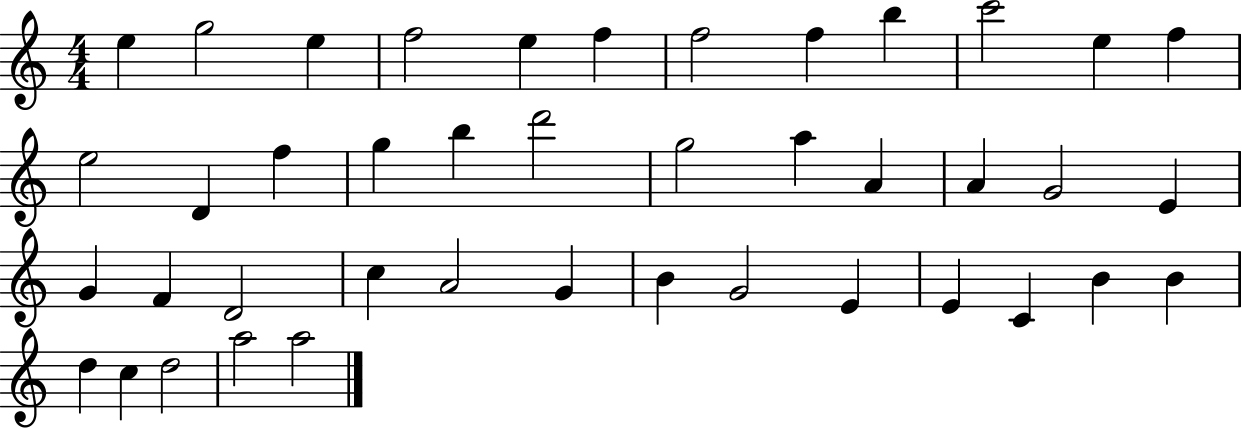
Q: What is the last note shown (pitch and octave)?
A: A5